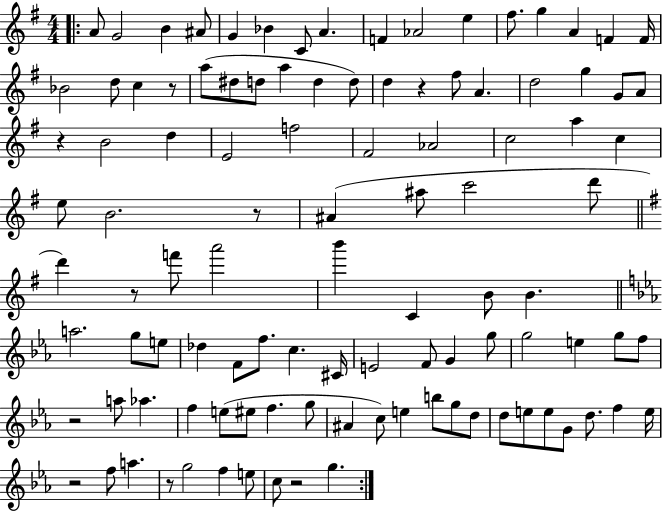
A4/e G4/h B4/q A#4/e G4/q Bb4/q C4/e A4/q. F4/q Ab4/h E5/q F#5/e. G5/q A4/q F4/q F4/s Bb4/h D5/e C5/q R/e A5/e D#5/e D5/e A5/q D5/q D5/e D5/q R/q F#5/e A4/q. D5/h G5/q G4/e A4/e R/q B4/h D5/q E4/h F5/h F#4/h Ab4/h C5/h A5/q C5/q E5/e B4/h. R/e A#4/q A#5/e C6/h D6/e D6/q R/e F6/e A6/h B6/q C4/q B4/e B4/q. A5/h. G5/e E5/e Db5/q F4/e F5/e. C5/q. C#4/s E4/h F4/e G4/q G5/e G5/h E5/q G5/e F5/e R/h A5/e Ab5/q. F5/q E5/e E#5/e F5/q. G5/e A#4/q C5/e E5/q B5/e G5/e D5/e D5/e E5/e E5/e G4/e D5/e. F5/q E5/s R/h F5/e A5/q. R/e G5/h F5/q E5/e C5/e R/h G5/q.